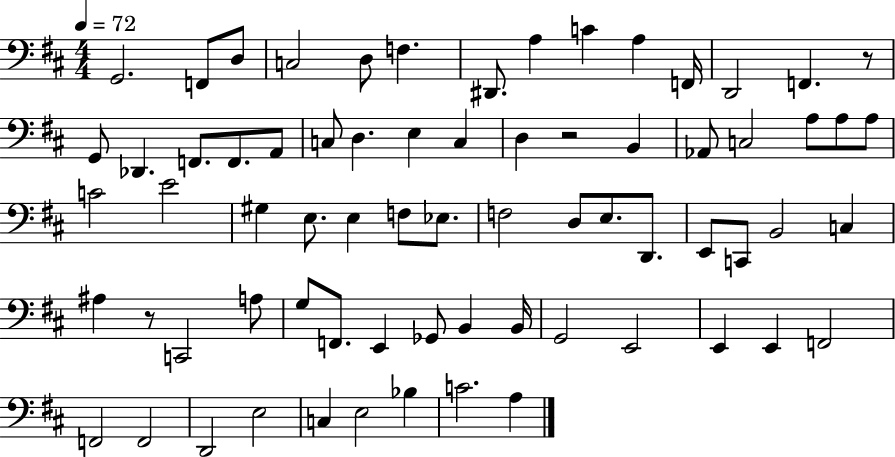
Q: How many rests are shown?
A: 3